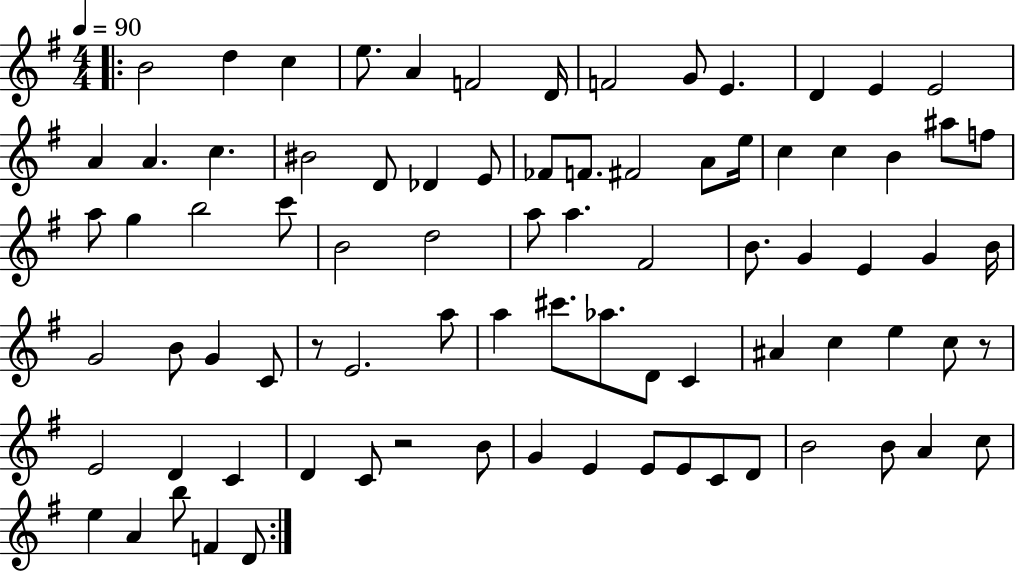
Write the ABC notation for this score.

X:1
T:
M:4/4
L:1/8
Q:1/4=90
K:G
|: B4 d2 c2 | e3/2 A2 =F4 D/2 | =F4 G E3 | D2 E2 E4 |
A2 A3 c3 | ^B4 D _D2 E | _F =F3/2 ^F4 A e/2 | c2 c2 B2 ^a =f |
a g2 b4 c' | B4 d4 | a a3 F4 | B3/2 G2 E2 G2 B/2 |
G4 B G2 C | z E6 a | a2 ^c'3/2 _a3/2 D =C2 | ^A2 c2 e2 c z |
E4 D2 C2 | D2 C z4 B | G2 E2 E E C D | B4 B A2 c |
e2 A2 b =F2 D :|